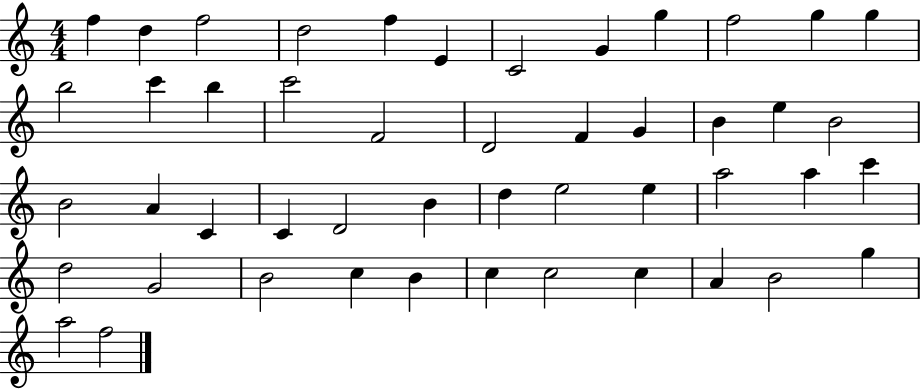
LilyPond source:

{
  \clef treble
  \numericTimeSignature
  \time 4/4
  \key c \major
  f''4 d''4 f''2 | d''2 f''4 e'4 | c'2 g'4 g''4 | f''2 g''4 g''4 | \break b''2 c'''4 b''4 | c'''2 f'2 | d'2 f'4 g'4 | b'4 e''4 b'2 | \break b'2 a'4 c'4 | c'4 d'2 b'4 | d''4 e''2 e''4 | a''2 a''4 c'''4 | \break d''2 g'2 | b'2 c''4 b'4 | c''4 c''2 c''4 | a'4 b'2 g''4 | \break a''2 f''2 | \bar "|."
}